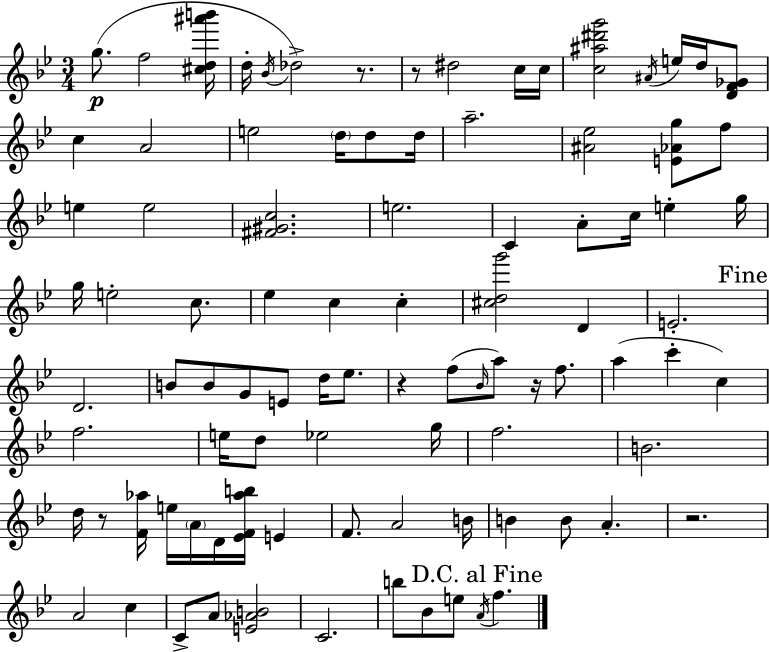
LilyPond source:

{
  \clef treble
  \numericTimeSignature
  \time 3/4
  \key bes \major
  g''8.(\p f''2 <cis'' d'' ais''' b'''>16 | d''16-. \acciaccatura { bes'16 } des''2->) r8. | r8 dis''2 c''16 c''16 | <c'' ais'' dis''' g'''>2 \acciaccatura { ais'16 } e''16 d''16 <d' f' ges'>8 | \break c''4 a'2 | e''2 \parenthesize d''16 d''8 d''16 | a''2.-- | <ais' ees''>2 <e' aes' g''>8 f''8 | \break e''4 e''2 | <fis' gis' c''>2. | e''2. | c'4 a'8-. c''16 e''4-. g''16 | \break g''16 e''2-. c''8. | ees''4 c''4 c''4-. | <cis'' d'' g'''>2 d'4 | e'2.-. | \break \once \override Score.RehearsalMark.break-visibility = #begin-of-line-invisible \once \override Score.RehearsalMark.self-alignment-X = #RIGHT \mark "Fine" d'2. | b'8 b'8 g'8 e'8 d''16 ees''8. | r4 f''8( \grace { bes'16 } a''8) r16 f''8. | a''4( c'''4-. c''4) | \break f''2. | e''16 d''8 ees''2 g''16 | f''2. | b'2. | \break d''16 r8 <f' aes''>16 e''16 \parenthesize a'16 d'16 <ees' f' aes'' b''>16 e'4 | f'8. a'2 b'16 | b'4 b'8 a'4.-. | r2. | \break a'2 c''4 | c'8-> a'8 <e' aes' b'>2 | c'2. | b''8 bes'8 e''8 \acciaccatura { a'16 } f''4. | \break \once \override Score.RehearsalMark.break-visibility = #begin-of-line-invisible \once \override Score.RehearsalMark.self-alignment-X = #RIGHT \mark "D.C. al Fine" \bar "|."
}